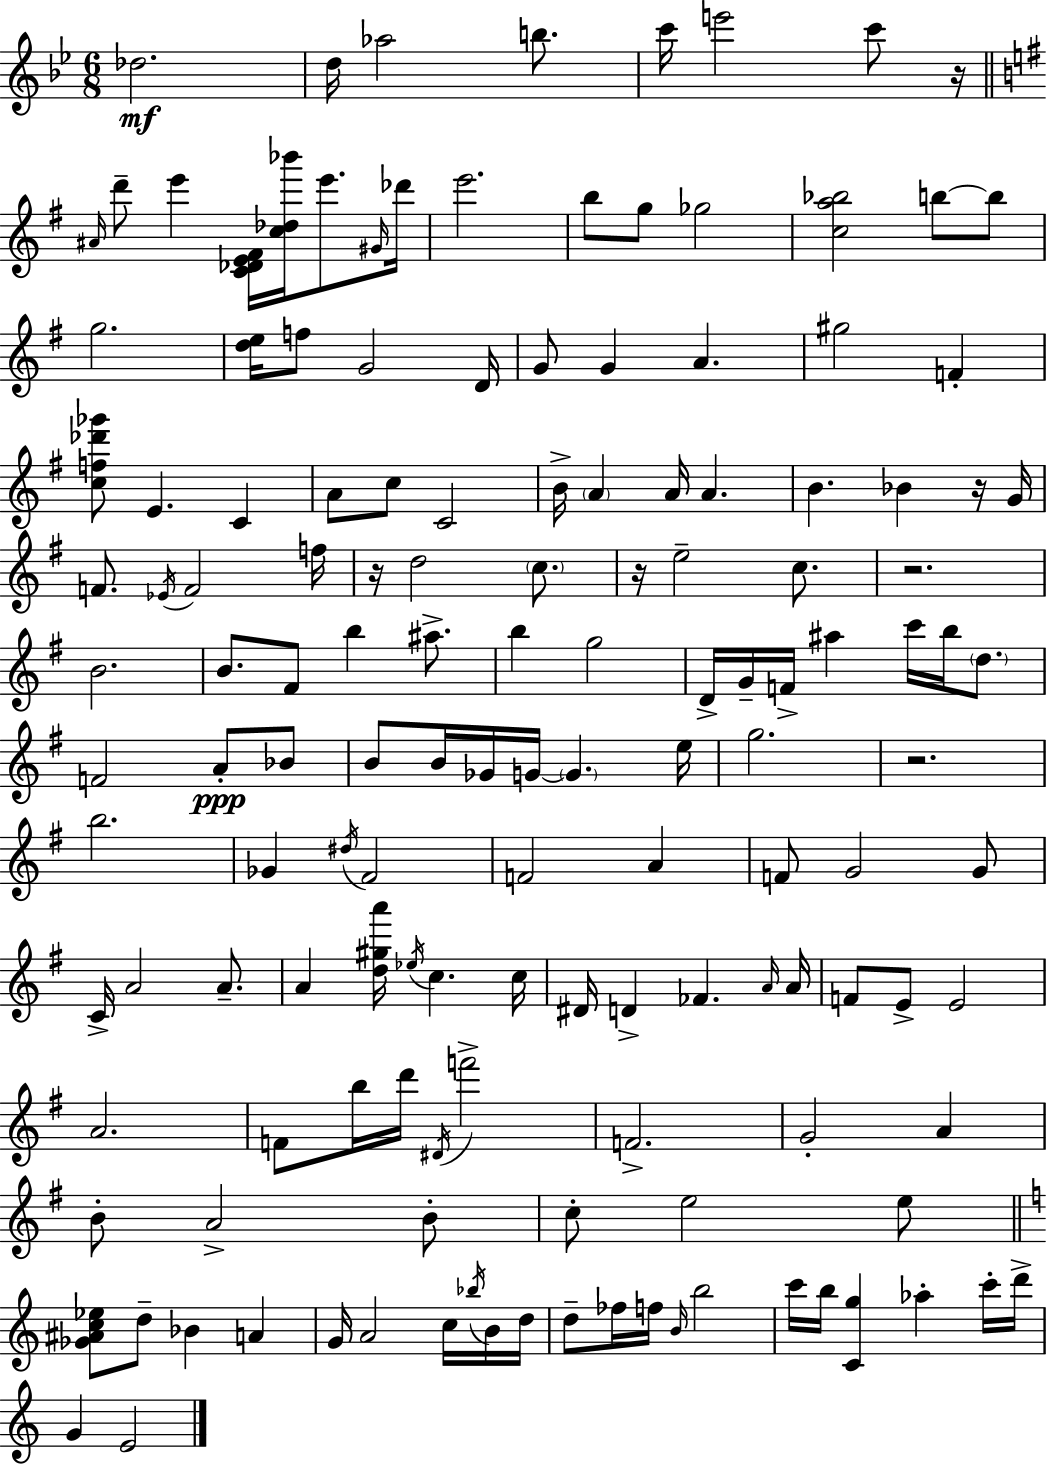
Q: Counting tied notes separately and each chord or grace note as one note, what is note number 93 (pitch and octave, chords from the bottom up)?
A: C5